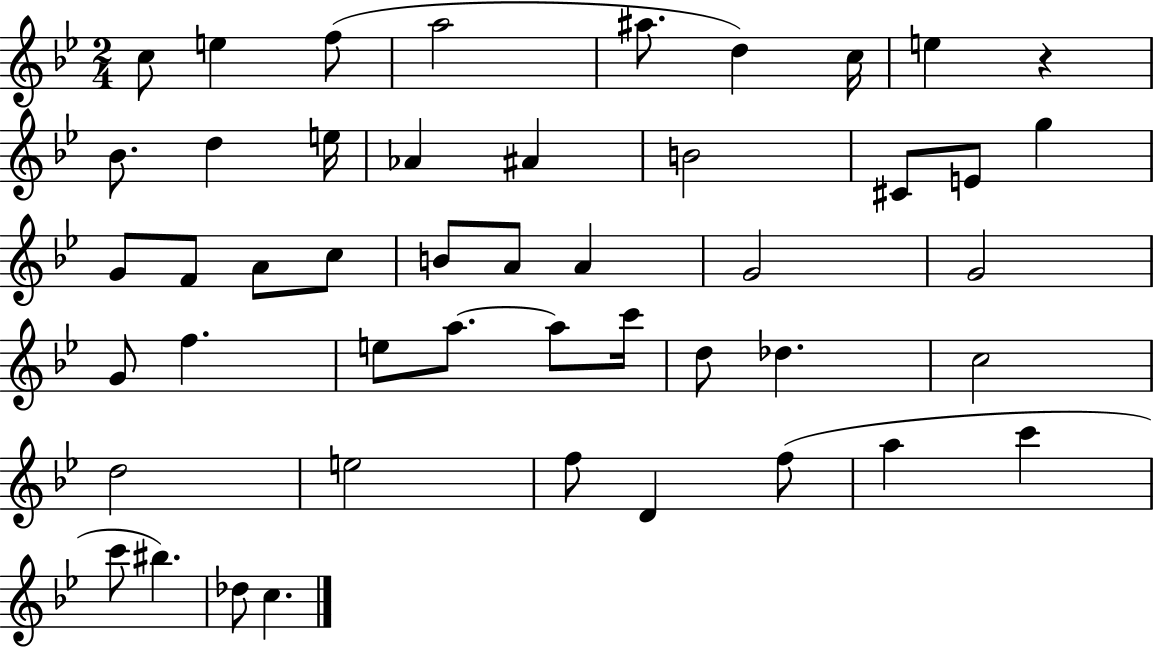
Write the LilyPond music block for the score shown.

{
  \clef treble
  \numericTimeSignature
  \time 2/4
  \key bes \major
  c''8 e''4 f''8( | a''2 | ais''8. d''4) c''16 | e''4 r4 | \break bes'8. d''4 e''16 | aes'4 ais'4 | b'2 | cis'8 e'8 g''4 | \break g'8 f'8 a'8 c''8 | b'8 a'8 a'4 | g'2 | g'2 | \break g'8 f''4. | e''8 a''8.~ a''8 c'''16 | d''8 des''4. | c''2 | \break d''2 | e''2 | f''8 d'4 f''8( | a''4 c'''4 | \break c'''8 bis''4.) | des''8 c''4. | \bar "|."
}